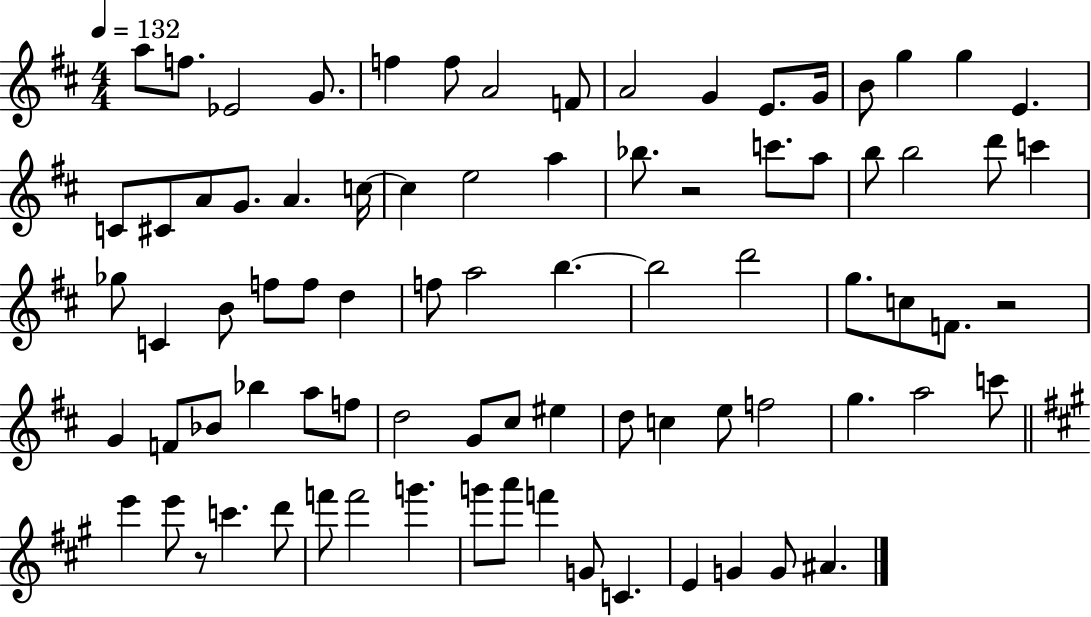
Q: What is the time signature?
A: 4/4